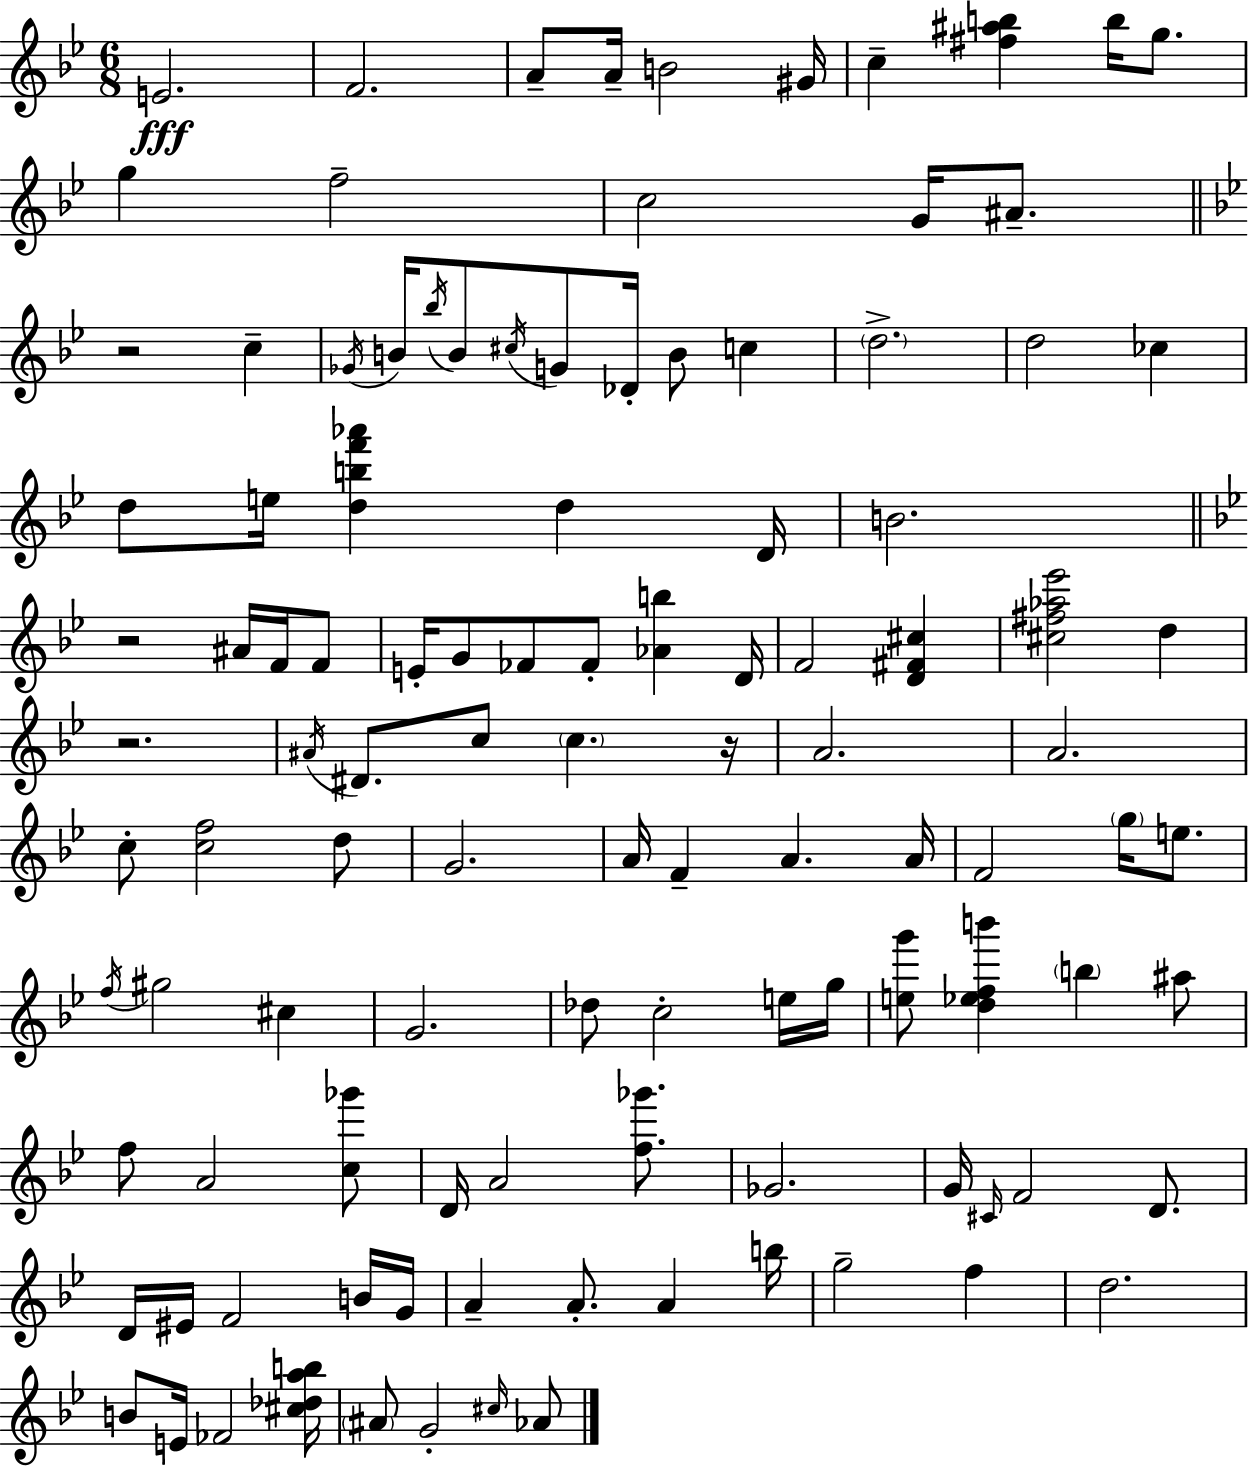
X:1
T:
M:6/8
L:1/8
K:Gm
!fff!=E6 | F6 | !tenuto!A !tenuto!A/2 =B4 ^G/2 | !tenuto!c2 [^f^a=b]2 =b/2 g3/2 |
g2 !tenuto!f4 | c4 G/2 !tenuto!^A3/2 ||
K:Bb
z4 !tenuto!c2 | {/_G/2} =B/2 {/_b/2} =B {/^c/2} =G ._D/2 =B =c2 | !accent!d6 | d4 _c2 |
d =e/2 [d=bf'_a']2 d2 D/2 | =B6 ||
K:Bb
z4 ^A/2 F/2 F | .=E/2 G _F ._F [_A=b]2 D/2 | F4 [D^F^c]2 | [^c^f_ae']4 d2 |
z6 | {/^A/2} ^D3/2 c c3 z/2 | A6 | A6 |
.c [cf]4 d | G6 | A/2 !tenuto!F2 A3 A/2 | F4 g/2 =e3/2 |
{/f/2} ^g4 ^c2 | G6 | _d .c4 =e/2 g/2 | [=eg'] [d_ef=b']2 =b2 ^a |
f A4 [c_g'] | D/2 A4 [f_g']3/2 | _G6 | G/2 {^C/2} F4 D3/2 |
D/2 ^E/2 F4 =B/2 G/2 | !tenuto!A2 .A3/2 A2 =b/2 | !tenuto!g4 f2 | d6 |
=B =E/2 _F4 [^c_da=b]/2 | ^A .G4 {^c/2} _A |]